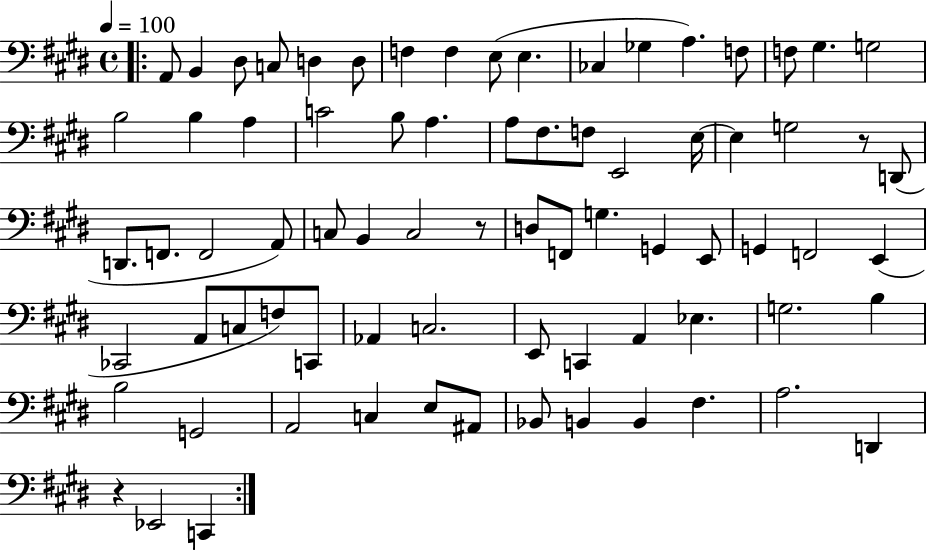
A2/e B2/q D#3/e C3/e D3/q D3/e F3/q F3/q E3/e E3/q. Cb3/q Gb3/q A3/q. F3/e F3/e G#3/q. G3/h B3/h B3/q A3/q C4/h B3/e A3/q. A3/e F#3/e. F3/e E2/h E3/s E3/q G3/h R/e D2/e D2/e. F2/e. F2/h A2/e C3/e B2/q C3/h R/e D3/e F2/e G3/q. G2/q E2/e G2/q F2/h E2/q Cb2/h A2/e C3/e F3/e C2/e Ab2/q C3/h. E2/e C2/q A2/q Eb3/q. G3/h. B3/q B3/h G2/h A2/h C3/q E3/e A#2/e Bb2/e B2/q B2/q F#3/q. A3/h. D2/q R/q Eb2/h C2/q